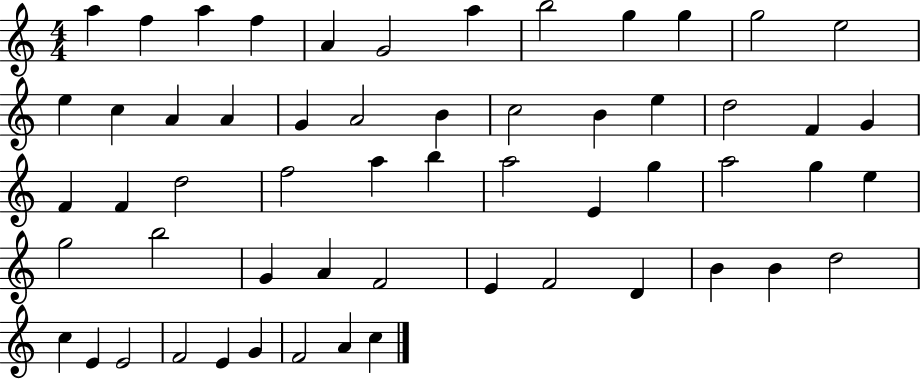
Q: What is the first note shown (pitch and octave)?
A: A5